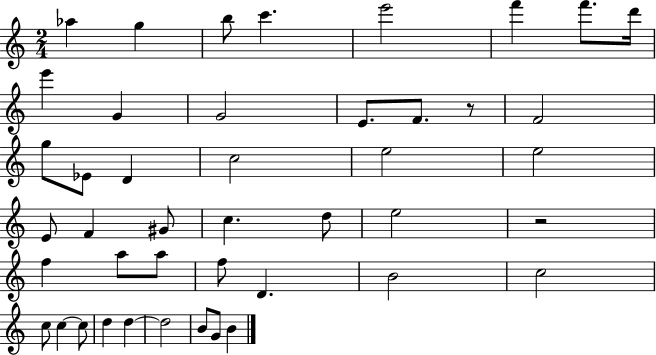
{
  \clef treble
  \numericTimeSignature
  \time 2/4
  \key c \major
  aes''4 g''4 | b''8 c'''4. | e'''2 | f'''4 f'''8. d'''16 | \break e'''4 g'4 | g'2 | e'8. f'8. r8 | f'2 | \break g''8 ees'8 d'4 | c''2 | e''2 | e''2 | \break e'8 f'4 gis'8 | c''4. d''8 | e''2 | r2 | \break f''4 a''8 a''8 | f''8 d'4. | b'2 | c''2 | \break c''8 c''4~ c''8 | d''4 d''4~ | d''2 | b'8 g'8 b'4 | \break \bar "|."
}